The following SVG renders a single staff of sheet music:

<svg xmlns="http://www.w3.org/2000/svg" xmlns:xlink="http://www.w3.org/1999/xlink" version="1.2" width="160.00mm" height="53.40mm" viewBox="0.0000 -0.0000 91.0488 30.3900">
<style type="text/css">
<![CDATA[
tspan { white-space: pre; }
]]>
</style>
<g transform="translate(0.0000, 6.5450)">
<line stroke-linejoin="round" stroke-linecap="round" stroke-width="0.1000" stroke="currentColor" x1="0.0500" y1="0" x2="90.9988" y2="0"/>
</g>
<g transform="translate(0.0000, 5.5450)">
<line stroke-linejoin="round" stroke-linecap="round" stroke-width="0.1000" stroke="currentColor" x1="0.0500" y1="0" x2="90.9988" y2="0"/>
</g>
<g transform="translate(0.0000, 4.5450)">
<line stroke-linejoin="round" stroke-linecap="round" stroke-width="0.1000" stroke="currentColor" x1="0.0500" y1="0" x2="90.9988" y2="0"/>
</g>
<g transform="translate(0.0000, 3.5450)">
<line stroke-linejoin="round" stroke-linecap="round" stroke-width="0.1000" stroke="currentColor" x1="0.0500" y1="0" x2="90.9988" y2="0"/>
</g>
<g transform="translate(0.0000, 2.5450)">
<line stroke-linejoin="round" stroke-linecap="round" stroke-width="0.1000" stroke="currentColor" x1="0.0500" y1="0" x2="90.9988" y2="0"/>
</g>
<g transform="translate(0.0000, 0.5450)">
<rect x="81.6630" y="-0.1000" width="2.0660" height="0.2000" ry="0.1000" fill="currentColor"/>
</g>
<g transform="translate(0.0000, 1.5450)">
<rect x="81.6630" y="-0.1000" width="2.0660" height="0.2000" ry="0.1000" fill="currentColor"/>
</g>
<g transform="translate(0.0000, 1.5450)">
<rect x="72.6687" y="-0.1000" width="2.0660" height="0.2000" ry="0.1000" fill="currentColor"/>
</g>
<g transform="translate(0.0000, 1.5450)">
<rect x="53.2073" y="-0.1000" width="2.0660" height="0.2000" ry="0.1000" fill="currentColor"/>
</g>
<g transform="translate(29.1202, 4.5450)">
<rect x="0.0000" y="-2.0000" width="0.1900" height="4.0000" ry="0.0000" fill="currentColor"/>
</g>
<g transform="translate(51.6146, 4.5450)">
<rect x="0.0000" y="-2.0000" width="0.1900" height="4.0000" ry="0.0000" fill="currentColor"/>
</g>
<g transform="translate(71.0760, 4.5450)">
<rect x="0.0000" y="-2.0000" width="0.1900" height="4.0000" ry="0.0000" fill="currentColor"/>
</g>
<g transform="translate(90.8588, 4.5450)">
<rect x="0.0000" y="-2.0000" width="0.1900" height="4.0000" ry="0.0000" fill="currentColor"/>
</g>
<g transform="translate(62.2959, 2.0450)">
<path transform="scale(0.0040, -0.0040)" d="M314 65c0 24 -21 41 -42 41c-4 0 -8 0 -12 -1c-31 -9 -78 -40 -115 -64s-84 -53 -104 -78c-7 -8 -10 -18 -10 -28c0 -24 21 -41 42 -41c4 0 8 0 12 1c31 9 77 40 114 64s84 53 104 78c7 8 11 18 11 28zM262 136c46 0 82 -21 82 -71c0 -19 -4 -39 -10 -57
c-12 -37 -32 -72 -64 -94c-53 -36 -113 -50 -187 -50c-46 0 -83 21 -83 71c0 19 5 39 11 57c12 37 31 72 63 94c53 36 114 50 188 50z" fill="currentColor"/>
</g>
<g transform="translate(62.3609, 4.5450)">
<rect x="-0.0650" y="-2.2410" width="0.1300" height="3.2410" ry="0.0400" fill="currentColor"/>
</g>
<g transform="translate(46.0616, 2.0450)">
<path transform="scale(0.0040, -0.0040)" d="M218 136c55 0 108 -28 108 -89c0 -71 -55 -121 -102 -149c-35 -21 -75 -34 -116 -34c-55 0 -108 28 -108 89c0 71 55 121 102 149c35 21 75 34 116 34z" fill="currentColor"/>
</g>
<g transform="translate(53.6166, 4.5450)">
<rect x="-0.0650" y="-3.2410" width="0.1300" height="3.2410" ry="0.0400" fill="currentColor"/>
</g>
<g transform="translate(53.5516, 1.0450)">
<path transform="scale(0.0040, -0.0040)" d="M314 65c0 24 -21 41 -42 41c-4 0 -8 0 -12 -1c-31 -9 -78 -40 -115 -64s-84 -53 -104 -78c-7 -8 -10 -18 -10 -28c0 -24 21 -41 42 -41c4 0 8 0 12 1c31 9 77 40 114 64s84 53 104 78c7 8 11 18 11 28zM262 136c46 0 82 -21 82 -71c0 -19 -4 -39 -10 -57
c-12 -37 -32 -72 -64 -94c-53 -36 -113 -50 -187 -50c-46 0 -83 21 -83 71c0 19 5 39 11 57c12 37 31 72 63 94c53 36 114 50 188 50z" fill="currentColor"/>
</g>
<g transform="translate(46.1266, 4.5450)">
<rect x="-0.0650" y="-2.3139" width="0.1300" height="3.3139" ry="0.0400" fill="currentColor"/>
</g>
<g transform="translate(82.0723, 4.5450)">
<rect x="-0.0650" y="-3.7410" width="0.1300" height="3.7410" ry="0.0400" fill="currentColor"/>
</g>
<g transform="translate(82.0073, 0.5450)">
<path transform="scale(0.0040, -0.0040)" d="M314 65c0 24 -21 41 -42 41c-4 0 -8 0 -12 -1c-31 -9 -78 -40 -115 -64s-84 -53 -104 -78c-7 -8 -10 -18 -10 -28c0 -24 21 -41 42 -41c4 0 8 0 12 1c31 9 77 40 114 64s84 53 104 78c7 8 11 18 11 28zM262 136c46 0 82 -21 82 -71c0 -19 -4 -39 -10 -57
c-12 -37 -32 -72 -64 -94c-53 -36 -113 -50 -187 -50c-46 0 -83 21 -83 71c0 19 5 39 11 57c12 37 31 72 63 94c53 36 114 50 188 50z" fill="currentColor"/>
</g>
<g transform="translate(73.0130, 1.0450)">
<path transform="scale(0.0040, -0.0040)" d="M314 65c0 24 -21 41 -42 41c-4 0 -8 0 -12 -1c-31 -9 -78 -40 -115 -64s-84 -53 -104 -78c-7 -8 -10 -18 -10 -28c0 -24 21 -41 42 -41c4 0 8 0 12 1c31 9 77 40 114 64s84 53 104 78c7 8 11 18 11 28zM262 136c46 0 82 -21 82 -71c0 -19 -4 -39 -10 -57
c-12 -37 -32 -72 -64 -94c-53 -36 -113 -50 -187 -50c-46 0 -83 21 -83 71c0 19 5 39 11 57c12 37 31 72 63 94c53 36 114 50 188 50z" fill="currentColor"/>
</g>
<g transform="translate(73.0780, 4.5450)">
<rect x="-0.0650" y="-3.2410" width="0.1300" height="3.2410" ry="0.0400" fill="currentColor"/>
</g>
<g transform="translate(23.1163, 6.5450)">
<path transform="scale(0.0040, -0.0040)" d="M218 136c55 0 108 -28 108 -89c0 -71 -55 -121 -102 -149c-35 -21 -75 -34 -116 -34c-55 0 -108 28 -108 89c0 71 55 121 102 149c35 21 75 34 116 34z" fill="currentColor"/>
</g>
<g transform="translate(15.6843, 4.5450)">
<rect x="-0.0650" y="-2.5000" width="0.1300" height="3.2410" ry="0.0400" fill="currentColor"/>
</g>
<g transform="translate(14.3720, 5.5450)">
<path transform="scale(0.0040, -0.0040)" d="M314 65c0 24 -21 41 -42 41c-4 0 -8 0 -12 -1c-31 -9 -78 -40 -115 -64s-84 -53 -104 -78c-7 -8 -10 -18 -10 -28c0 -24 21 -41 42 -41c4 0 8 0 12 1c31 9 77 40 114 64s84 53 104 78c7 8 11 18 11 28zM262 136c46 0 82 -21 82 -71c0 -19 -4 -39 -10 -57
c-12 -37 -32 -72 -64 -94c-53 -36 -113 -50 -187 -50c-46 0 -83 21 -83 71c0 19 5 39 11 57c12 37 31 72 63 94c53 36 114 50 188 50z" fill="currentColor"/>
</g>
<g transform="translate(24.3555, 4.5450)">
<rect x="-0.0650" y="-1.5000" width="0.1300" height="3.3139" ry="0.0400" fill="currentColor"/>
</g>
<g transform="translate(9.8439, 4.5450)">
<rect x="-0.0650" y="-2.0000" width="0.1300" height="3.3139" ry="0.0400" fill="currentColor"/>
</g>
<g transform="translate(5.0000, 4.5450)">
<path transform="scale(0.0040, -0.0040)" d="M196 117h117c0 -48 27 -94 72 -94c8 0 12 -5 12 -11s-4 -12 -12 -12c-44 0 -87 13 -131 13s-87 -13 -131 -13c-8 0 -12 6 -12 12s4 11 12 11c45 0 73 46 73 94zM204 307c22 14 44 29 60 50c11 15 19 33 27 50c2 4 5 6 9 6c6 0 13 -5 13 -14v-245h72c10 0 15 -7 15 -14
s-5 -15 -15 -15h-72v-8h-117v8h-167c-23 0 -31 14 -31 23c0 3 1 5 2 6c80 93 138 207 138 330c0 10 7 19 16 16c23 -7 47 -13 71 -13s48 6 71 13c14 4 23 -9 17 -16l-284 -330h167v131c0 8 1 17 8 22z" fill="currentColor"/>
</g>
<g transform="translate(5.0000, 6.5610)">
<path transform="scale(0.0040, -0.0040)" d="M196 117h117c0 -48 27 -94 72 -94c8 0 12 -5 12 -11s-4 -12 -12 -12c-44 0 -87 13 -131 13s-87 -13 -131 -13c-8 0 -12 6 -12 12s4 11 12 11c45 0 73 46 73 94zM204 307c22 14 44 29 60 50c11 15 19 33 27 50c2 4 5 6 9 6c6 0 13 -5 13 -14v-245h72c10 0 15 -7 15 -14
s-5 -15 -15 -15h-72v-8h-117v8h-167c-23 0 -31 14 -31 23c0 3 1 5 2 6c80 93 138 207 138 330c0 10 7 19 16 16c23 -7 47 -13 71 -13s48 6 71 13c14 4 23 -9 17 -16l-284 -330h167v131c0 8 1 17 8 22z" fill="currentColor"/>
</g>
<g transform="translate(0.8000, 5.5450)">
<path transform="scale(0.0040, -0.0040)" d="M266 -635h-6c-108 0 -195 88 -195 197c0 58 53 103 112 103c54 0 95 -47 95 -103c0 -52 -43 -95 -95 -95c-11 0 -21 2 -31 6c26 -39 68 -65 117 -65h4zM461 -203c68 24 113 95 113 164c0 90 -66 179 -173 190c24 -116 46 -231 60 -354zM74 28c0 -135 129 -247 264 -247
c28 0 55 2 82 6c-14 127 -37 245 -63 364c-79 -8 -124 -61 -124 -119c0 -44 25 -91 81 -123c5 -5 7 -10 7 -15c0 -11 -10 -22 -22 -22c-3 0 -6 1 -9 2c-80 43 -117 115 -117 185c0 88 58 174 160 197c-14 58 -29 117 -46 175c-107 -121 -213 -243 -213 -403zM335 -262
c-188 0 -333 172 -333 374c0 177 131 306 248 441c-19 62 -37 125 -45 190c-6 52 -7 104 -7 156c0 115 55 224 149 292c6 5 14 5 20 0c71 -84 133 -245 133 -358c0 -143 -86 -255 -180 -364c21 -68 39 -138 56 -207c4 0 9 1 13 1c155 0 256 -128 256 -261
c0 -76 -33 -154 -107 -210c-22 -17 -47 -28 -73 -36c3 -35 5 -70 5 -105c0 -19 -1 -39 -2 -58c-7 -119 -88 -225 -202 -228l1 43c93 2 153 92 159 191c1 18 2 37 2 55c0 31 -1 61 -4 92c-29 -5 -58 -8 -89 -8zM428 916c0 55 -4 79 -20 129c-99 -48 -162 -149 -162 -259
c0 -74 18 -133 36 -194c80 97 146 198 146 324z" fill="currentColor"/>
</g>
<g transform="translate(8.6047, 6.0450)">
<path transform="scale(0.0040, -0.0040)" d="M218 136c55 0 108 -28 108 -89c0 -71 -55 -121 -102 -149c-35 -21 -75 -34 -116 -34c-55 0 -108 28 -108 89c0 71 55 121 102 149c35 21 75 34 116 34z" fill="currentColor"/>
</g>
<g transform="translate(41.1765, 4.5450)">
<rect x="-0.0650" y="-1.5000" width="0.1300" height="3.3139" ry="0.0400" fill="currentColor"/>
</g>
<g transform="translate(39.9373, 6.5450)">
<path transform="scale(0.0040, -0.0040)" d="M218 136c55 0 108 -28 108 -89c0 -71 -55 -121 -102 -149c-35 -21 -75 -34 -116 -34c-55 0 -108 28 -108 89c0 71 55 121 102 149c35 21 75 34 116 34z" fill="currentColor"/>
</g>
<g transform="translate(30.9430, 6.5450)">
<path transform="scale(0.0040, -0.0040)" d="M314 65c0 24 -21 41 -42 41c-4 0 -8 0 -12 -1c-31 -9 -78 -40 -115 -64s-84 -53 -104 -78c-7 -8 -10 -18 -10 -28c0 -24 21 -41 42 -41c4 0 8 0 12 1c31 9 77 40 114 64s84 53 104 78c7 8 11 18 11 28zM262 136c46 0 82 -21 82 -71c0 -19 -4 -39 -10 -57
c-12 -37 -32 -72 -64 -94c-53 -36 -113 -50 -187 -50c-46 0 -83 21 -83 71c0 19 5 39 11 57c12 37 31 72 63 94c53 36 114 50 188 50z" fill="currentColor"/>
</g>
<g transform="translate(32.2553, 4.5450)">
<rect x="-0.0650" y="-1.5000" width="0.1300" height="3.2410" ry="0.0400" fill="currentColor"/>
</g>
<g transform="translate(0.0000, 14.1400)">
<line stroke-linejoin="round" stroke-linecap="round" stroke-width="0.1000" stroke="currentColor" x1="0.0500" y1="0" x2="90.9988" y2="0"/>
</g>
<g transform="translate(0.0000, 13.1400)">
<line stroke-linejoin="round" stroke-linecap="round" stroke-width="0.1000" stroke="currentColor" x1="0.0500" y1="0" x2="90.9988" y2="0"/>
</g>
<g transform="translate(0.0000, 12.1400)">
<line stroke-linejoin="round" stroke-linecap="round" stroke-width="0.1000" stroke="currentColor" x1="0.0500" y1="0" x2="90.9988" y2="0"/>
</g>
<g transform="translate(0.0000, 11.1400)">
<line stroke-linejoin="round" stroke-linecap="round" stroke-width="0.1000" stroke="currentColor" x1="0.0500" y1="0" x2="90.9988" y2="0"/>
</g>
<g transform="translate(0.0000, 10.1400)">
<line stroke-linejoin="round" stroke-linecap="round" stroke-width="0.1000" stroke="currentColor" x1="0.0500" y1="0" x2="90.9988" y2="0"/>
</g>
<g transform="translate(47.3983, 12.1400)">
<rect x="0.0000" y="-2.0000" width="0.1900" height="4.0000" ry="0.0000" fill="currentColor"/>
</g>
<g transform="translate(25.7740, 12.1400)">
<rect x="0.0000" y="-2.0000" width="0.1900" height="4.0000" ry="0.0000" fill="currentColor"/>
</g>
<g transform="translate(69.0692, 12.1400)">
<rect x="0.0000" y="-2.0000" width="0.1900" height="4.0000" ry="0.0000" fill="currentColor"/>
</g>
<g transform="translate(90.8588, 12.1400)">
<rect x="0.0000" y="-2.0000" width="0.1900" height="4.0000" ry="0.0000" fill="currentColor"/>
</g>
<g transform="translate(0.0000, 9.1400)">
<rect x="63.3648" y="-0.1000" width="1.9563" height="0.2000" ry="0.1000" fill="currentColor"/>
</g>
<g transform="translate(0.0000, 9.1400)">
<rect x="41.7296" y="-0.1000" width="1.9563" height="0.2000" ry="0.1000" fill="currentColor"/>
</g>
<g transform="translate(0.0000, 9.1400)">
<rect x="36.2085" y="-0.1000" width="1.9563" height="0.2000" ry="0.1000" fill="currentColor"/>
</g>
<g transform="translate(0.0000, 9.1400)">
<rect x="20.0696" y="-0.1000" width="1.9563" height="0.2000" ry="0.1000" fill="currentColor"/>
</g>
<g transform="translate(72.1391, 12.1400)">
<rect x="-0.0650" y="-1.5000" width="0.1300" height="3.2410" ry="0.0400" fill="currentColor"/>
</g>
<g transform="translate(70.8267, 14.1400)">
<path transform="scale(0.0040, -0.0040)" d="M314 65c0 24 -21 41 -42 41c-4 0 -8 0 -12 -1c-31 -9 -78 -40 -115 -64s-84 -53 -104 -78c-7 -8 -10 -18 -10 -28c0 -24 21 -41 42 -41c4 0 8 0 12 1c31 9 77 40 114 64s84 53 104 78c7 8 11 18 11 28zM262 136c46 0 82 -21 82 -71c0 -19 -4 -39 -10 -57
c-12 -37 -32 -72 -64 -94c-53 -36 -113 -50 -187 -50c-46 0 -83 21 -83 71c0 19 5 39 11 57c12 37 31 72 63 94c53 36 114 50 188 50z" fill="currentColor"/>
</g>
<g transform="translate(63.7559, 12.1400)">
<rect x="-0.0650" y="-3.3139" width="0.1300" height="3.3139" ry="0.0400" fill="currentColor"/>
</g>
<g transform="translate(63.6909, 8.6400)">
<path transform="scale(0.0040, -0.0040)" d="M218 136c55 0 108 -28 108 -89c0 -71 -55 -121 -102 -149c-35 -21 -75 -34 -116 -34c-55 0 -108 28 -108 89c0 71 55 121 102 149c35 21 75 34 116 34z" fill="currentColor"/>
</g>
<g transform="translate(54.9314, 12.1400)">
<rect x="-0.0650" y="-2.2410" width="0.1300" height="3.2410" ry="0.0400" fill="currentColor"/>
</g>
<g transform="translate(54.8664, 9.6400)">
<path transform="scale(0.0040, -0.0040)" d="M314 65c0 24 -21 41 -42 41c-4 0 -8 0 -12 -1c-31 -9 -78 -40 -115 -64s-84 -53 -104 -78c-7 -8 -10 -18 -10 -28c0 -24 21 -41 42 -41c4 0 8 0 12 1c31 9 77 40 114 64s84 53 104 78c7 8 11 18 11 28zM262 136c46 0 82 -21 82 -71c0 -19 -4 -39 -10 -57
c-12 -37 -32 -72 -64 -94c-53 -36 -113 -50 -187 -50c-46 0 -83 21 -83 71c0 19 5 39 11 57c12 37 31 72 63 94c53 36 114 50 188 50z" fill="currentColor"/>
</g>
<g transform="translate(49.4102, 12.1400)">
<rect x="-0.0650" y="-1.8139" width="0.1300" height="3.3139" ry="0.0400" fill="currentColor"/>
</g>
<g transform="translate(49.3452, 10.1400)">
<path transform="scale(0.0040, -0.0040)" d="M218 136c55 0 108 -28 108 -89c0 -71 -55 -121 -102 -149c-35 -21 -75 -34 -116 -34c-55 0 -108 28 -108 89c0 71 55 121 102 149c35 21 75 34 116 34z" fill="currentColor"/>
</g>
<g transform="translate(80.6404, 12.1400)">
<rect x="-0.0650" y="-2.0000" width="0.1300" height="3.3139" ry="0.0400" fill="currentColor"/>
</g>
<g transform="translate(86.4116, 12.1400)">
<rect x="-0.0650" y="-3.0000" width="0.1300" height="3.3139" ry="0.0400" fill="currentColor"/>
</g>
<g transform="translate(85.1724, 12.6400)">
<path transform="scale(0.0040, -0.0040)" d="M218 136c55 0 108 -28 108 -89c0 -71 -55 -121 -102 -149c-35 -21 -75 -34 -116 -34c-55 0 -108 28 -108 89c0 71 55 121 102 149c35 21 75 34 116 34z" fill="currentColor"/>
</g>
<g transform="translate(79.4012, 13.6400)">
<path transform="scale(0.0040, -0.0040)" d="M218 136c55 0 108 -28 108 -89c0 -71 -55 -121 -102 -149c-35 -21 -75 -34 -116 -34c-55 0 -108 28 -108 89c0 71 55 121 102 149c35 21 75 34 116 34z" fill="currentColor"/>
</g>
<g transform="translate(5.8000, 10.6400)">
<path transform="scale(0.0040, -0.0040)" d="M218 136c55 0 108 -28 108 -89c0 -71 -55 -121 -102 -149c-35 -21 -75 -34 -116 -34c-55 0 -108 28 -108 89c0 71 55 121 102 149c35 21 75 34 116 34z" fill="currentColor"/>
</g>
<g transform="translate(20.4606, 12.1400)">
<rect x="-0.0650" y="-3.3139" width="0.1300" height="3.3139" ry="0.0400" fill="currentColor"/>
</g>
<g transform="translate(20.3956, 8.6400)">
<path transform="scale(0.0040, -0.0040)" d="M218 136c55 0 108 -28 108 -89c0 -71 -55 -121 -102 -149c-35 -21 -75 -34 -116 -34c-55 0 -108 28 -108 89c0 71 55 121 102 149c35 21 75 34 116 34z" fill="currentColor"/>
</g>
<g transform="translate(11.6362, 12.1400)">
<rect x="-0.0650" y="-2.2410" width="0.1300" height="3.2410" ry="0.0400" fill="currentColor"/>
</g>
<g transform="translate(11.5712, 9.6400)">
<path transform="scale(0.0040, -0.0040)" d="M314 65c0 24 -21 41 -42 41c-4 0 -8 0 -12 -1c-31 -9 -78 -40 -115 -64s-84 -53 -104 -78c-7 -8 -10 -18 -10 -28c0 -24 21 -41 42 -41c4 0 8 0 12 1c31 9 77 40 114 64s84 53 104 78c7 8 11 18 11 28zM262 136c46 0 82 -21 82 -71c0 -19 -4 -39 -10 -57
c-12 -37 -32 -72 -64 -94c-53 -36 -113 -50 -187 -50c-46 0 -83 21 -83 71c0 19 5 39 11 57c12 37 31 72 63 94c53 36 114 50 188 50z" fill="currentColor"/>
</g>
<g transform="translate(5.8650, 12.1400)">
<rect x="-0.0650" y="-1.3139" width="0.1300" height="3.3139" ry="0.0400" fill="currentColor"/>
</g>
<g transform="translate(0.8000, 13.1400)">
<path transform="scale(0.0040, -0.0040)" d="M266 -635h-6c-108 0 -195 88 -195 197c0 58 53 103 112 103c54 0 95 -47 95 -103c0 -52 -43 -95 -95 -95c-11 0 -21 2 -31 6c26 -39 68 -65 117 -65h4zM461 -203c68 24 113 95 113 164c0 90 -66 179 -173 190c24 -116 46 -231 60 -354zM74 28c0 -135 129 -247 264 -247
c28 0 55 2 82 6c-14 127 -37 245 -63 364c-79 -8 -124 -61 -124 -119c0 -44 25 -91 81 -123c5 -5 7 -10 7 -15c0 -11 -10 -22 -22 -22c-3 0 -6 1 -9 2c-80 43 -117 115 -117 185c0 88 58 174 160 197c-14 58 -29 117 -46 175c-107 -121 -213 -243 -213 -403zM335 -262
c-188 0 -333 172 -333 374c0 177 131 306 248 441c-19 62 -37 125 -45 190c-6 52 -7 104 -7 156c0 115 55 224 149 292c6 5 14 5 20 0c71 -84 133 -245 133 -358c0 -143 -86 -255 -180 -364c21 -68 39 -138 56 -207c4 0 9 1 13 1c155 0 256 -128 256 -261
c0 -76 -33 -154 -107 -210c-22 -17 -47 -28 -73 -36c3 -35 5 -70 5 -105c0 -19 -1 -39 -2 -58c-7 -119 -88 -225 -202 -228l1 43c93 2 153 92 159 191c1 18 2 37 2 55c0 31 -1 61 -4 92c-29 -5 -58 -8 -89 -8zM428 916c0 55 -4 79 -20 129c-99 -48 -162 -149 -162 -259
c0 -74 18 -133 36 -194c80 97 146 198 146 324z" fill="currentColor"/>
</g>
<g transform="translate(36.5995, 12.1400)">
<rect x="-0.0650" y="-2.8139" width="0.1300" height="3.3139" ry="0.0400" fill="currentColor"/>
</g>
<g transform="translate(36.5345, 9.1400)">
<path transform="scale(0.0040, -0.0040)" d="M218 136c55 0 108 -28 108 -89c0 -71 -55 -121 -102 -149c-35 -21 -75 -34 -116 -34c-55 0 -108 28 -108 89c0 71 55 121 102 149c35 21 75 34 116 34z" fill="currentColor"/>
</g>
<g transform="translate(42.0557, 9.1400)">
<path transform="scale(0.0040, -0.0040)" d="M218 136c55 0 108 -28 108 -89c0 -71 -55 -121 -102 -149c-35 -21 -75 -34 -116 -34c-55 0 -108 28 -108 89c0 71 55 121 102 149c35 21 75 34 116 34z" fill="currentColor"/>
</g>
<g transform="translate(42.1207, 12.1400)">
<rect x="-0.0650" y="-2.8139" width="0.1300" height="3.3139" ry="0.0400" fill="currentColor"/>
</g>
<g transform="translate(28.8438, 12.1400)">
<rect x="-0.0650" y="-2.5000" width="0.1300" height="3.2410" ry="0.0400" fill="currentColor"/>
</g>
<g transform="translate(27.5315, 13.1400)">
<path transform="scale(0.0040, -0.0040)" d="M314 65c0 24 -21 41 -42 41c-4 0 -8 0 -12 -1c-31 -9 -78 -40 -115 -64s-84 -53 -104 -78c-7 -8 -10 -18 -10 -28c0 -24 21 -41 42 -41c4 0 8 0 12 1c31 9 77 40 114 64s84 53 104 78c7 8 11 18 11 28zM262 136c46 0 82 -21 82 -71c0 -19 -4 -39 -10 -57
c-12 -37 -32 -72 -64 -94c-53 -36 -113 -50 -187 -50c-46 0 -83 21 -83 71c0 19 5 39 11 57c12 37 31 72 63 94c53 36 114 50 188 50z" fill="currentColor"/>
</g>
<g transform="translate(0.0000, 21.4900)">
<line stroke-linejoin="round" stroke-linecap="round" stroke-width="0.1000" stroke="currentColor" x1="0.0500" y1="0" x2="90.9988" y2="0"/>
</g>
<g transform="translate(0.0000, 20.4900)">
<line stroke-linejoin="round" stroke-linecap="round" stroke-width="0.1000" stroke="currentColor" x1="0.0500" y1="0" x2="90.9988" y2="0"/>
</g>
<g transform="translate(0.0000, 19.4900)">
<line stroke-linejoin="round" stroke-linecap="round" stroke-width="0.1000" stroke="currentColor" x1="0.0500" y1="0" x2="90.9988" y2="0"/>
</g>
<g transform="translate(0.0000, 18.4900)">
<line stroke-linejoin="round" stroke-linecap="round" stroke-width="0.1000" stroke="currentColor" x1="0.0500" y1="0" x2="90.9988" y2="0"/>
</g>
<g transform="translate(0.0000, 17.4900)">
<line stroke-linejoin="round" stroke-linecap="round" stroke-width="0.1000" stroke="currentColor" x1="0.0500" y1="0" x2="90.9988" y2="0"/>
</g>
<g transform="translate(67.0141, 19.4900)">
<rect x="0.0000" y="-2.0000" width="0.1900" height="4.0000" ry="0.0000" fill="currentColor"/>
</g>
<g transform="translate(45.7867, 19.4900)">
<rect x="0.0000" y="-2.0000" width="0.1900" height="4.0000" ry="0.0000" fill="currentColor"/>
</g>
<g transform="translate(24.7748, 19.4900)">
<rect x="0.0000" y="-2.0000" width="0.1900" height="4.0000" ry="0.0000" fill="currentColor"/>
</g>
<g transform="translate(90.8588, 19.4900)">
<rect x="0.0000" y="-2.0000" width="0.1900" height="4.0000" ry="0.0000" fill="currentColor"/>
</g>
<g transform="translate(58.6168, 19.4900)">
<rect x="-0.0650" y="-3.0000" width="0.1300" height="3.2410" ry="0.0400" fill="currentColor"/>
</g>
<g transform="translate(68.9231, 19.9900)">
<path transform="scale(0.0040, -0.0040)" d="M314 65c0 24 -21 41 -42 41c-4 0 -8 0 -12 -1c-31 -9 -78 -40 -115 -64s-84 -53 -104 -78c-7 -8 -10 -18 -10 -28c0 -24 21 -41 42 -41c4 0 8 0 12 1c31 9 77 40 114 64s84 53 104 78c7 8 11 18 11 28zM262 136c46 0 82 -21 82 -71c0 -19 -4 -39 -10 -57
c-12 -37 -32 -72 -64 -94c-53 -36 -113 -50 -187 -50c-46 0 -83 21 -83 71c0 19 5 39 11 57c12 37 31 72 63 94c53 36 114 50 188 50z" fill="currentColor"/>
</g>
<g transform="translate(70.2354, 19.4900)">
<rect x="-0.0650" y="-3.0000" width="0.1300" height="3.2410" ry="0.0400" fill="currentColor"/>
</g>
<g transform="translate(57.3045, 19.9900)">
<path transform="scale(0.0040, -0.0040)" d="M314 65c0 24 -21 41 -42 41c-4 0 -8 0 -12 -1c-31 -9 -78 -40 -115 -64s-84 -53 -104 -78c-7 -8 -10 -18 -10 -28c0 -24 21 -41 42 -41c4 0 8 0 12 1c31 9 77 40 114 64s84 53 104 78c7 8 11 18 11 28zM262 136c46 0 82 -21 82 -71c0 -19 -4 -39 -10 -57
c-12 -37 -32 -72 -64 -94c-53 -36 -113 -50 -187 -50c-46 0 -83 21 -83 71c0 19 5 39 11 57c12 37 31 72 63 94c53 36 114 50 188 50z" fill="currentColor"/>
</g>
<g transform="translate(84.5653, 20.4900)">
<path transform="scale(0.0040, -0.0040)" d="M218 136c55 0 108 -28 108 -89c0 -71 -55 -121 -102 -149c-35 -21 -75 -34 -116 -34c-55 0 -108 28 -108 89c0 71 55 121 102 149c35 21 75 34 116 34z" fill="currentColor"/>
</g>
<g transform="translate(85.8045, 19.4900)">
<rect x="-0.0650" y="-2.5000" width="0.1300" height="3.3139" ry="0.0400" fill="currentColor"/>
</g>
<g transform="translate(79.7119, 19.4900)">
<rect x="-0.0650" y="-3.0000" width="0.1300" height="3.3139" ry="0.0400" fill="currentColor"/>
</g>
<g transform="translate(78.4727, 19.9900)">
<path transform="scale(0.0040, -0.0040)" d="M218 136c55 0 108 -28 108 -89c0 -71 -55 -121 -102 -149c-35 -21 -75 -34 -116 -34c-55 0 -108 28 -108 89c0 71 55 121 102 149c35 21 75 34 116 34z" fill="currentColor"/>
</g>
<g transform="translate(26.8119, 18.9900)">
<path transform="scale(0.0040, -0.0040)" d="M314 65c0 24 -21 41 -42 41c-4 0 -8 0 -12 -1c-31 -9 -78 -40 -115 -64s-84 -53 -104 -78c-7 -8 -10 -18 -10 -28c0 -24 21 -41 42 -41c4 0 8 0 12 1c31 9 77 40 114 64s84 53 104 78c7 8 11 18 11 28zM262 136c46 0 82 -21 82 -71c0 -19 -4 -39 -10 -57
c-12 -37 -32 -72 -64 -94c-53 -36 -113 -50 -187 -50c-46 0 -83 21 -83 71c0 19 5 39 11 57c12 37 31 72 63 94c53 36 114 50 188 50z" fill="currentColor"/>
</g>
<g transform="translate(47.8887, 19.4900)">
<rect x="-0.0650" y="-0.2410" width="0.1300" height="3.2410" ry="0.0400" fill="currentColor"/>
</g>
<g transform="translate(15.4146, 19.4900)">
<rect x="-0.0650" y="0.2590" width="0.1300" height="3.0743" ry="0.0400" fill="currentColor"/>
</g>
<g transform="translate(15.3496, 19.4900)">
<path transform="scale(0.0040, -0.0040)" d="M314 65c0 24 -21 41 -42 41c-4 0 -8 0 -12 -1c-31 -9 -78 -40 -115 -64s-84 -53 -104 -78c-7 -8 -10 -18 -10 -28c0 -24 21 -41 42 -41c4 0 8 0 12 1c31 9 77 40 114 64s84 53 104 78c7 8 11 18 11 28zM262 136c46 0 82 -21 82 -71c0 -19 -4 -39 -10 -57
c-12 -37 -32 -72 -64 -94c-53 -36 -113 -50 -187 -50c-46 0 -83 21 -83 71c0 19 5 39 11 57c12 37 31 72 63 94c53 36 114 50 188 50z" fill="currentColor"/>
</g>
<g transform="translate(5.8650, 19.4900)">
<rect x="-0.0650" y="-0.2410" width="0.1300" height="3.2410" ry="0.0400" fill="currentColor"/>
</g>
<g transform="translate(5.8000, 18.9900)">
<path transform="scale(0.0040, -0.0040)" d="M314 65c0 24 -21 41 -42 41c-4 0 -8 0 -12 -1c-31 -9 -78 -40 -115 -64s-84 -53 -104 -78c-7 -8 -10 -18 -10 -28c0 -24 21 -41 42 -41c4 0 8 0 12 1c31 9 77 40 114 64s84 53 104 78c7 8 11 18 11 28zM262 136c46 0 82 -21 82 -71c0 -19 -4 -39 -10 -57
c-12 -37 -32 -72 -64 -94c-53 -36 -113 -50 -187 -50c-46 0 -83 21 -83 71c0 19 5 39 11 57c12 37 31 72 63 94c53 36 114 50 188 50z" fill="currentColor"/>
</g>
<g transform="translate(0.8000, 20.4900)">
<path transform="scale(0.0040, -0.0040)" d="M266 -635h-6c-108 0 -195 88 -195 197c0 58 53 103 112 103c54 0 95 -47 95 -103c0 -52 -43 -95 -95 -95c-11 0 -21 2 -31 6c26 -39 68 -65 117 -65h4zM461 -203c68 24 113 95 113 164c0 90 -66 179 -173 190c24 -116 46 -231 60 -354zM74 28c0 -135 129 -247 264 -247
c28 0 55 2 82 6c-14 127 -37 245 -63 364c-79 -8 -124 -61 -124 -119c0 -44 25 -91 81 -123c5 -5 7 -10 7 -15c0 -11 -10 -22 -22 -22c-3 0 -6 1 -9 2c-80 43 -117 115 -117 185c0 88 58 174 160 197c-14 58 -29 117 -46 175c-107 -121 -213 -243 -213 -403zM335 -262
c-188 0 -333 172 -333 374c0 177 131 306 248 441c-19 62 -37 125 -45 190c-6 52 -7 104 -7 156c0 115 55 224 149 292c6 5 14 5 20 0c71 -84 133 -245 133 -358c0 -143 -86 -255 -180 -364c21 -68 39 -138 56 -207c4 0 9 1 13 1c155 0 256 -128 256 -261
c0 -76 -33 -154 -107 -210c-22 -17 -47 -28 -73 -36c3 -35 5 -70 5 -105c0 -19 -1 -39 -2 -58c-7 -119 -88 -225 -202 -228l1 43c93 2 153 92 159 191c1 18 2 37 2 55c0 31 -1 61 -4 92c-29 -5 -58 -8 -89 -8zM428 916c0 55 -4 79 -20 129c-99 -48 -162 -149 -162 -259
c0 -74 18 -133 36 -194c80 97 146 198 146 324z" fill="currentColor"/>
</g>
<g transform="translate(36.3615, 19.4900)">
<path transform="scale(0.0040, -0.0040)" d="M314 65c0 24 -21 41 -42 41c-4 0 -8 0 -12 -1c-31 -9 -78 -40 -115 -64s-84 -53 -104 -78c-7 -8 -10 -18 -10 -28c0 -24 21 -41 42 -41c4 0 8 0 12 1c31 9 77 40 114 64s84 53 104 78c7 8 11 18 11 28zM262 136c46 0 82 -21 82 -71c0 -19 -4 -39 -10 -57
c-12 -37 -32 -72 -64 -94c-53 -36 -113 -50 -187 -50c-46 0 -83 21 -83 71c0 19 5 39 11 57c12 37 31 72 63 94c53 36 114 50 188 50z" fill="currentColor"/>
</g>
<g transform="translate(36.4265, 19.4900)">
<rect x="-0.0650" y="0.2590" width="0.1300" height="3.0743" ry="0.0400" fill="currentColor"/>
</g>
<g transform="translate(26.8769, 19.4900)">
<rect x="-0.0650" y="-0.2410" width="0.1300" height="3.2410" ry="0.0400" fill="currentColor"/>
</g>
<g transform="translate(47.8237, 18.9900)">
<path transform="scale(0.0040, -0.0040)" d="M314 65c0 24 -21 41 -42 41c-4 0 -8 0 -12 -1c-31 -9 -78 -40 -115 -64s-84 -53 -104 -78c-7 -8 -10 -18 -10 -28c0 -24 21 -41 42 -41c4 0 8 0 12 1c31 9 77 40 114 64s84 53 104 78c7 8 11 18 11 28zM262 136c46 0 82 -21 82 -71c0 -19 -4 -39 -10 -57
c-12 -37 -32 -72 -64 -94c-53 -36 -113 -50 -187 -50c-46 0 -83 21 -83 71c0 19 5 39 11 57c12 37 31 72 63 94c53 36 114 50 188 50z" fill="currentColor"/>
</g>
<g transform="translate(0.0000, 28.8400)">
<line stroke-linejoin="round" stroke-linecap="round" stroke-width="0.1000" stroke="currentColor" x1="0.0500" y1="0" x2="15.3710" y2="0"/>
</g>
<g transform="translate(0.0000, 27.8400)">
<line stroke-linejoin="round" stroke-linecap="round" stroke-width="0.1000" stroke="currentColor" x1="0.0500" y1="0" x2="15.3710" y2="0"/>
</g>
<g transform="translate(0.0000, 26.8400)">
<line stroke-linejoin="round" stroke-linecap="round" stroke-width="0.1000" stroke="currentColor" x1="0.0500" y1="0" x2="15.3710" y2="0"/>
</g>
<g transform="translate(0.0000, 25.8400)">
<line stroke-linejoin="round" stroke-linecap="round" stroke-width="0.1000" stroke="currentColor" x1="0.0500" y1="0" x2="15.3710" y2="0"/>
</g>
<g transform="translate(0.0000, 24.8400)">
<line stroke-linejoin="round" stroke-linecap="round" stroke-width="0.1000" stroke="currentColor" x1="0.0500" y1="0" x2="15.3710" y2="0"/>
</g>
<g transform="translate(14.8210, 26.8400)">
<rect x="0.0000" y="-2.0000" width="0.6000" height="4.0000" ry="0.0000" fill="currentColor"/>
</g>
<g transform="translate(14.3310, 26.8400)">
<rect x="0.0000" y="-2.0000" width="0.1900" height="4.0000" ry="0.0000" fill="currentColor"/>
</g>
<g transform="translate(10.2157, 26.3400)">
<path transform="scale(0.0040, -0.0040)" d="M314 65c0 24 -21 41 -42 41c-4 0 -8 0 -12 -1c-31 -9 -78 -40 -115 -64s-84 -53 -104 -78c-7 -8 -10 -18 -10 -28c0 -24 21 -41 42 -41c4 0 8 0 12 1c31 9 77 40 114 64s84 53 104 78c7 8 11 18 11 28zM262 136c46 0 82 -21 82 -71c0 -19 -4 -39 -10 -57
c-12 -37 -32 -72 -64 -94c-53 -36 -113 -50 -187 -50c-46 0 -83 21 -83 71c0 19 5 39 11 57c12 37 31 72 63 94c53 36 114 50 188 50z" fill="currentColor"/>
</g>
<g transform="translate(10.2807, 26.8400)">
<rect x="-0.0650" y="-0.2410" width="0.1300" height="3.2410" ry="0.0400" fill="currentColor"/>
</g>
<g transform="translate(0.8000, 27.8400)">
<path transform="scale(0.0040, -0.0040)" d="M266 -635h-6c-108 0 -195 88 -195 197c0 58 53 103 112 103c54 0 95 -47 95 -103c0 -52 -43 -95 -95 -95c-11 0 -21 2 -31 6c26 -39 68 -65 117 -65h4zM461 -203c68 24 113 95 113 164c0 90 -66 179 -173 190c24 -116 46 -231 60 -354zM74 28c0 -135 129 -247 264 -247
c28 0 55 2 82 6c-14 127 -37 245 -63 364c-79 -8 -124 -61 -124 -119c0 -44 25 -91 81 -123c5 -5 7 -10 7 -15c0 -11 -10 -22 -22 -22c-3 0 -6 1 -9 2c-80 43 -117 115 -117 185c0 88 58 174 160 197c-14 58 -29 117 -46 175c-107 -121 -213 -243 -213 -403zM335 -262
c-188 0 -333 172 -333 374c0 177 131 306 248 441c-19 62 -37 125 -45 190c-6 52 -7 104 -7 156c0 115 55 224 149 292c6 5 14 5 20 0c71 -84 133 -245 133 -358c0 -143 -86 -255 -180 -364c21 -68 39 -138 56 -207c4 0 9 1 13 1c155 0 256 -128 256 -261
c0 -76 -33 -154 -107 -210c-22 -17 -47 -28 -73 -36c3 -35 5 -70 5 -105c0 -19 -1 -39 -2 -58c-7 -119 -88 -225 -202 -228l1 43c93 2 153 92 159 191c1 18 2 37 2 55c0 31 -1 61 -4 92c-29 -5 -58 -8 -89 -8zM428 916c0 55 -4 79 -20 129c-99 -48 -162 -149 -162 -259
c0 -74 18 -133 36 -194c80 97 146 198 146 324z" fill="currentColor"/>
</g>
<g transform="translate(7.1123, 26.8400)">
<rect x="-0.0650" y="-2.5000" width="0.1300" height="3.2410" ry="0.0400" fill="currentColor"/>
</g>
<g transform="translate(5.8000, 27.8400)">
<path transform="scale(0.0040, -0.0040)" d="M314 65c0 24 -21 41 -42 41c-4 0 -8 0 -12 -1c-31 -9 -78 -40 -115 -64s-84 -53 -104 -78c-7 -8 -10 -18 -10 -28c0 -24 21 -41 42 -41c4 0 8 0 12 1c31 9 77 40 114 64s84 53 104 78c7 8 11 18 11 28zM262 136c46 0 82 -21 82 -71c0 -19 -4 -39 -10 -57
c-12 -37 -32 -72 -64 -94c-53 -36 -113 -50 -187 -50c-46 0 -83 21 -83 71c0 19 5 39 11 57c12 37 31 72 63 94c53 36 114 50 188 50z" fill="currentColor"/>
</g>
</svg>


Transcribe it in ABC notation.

X:1
T:
M:4/4
L:1/8
K:C
F2 G4 E2 | E4 E2 g2 | b4 g4 | b4 c'4 |
e2 g4 b2 | G4 a2 a2 | f2 g4 b2 | E4 F2 A2 |
c4 B4 | c4 B4 | c4 A4 | A4 A2 G2 |
G4 c4 |]